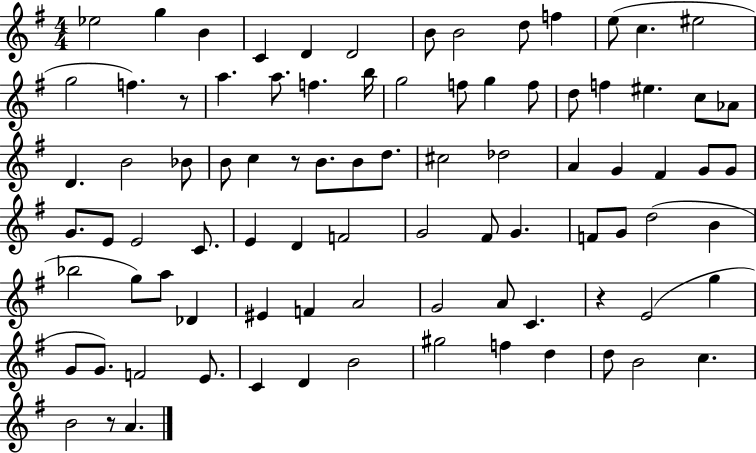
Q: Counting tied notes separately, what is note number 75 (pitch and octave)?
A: D4